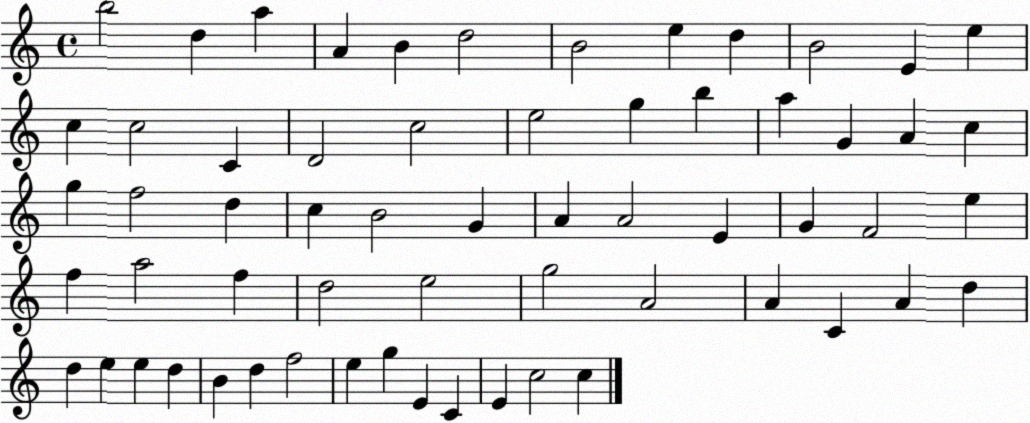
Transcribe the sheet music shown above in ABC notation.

X:1
T:
M:C
L:1/8
K:C
b4 d2 a2 | A2 B2 d4 | B4 e2 d2 | B4 E2 e2 |
c2 c4 C2 | D4 c4 | e4 g2 b2 | a2 G2 A2 c2 |
g2 f4 d2 | c2 B4 G2 | A2 A4 E2 | G2 F4 e2 |
f2 a4 f2 | d4 e4 | g4 A4 | A2 C2 A2 d2 |
d2 e2 e2 d2 | B2 d2 f4 | e2 g2 E2 C2 | E2 c4 c2 |]